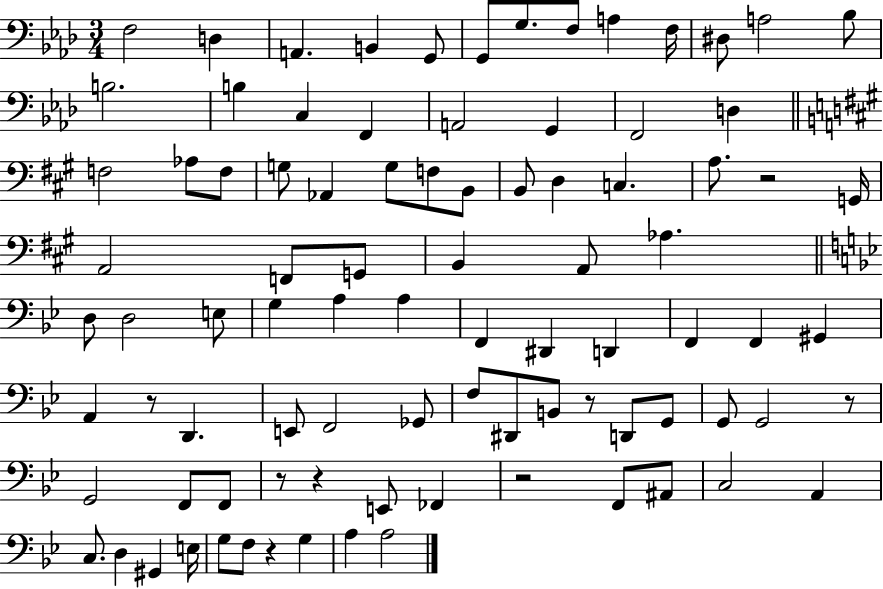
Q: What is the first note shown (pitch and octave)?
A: F3